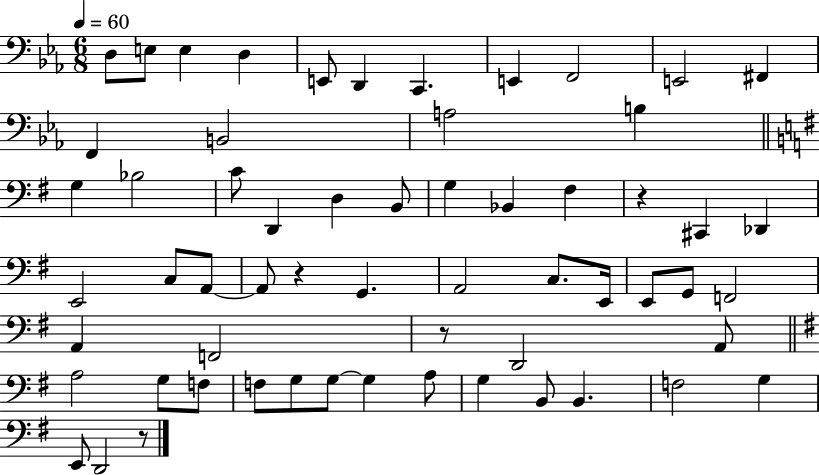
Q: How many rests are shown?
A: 4